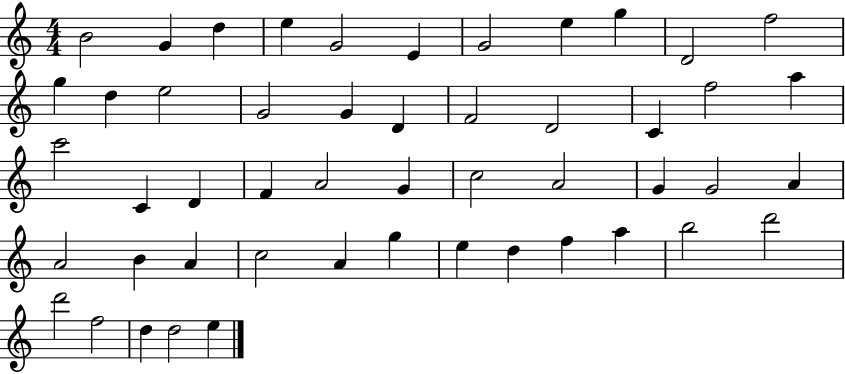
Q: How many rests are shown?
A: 0